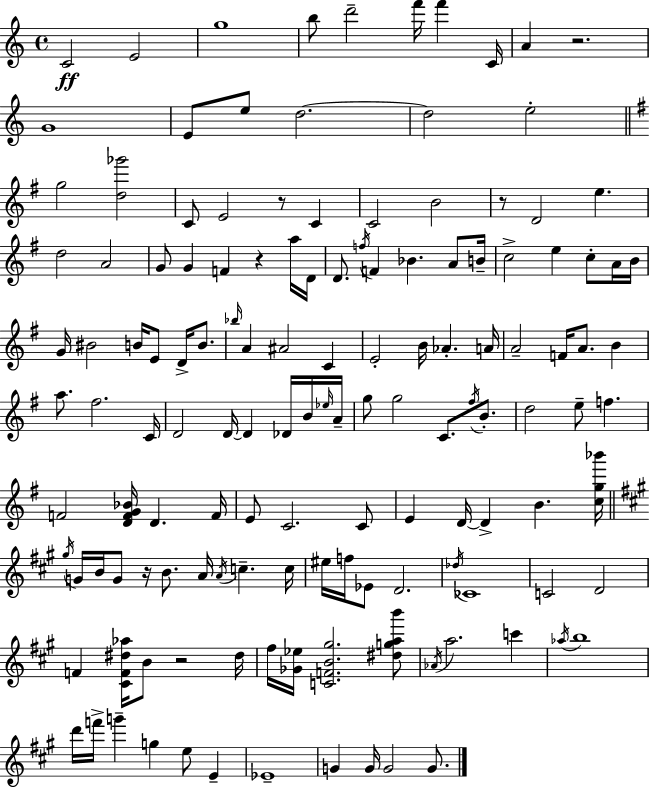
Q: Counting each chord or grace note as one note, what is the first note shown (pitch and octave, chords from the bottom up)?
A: C4